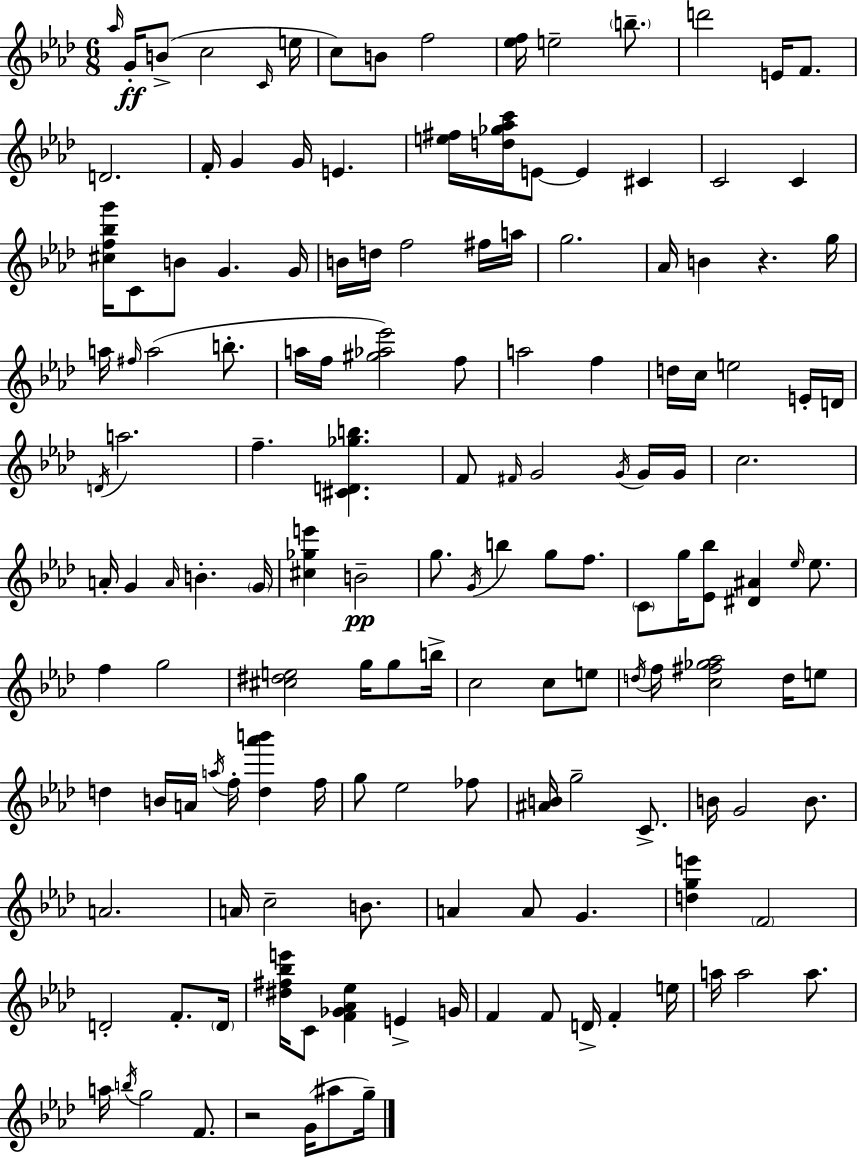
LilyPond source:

{
  \clef treble
  \numericTimeSignature
  \time 6/8
  \key aes \major
  \grace { aes''16 }\ff g'16-. b'8->( c''2 \grace { c'16 } e''16 | c''8) b'8 f''2 | <ees'' f''>16 e''2-- \parenthesize b''8.-- | d'''2 e'16 f'8. | \break d'2. | f'16-. g'4 g'16 e'4. | <e'' fis''>16 <d'' ges'' aes'' c'''>16 e'8~ e'4 cis'4 | c'2 c'4 | \break <cis'' f'' bes'' g'''>16 c'8 b'8 g'4. g'16 | b'16 d''16 f''2 fis''16 a''16 | g''2. | aes'16 b'4 r4. g''16 | \break a''16 \grace { fis''16 } a''2( b''8.-. | a''16 f''16 <gis'' aes'' ees'''>2) f''8 | a''2 f''4 | d''16 c''16 e''2 e'16-. d'16 | \break \acciaccatura { d'16 } a''2. | f''4.-- <cis' d' ges'' b''>4. | f'8 \grace { fis'16 } g'2 \acciaccatura { g'16 } g'16 g'16 | c''2. | \break a'16-. g'4 \grace { a'16 } b'4.-. \parenthesize g'16 | <cis'' ges'' e'''>4 b'2--\pp | g''8. \acciaccatura { g'16 } b''4 g''8 f''8. | \parenthesize c'8 g''16 <ees' bes''>8 <dis' ais'>4 \grace { ees''16 } ees''8. | \break f''4 g''2 | <cis'' dis'' e''>2 g''16 g''8 b''16-> | c''2 c''8 e''8 | \acciaccatura { d''16 } f''16 <c'' fis'' ges'' aes''>2 d''16 e''8 | \break d''4 b'16 a'16 \acciaccatura { a''16 } f''16-. <d'' aes''' b'''>4 f''16 | g''8 ees''2 fes''8 | <ais' b'>16 g''2-- c'8.-> | b'16 g'2 b'8. | \break a'2. | a'16 c''2-- b'8. | a'4 a'8 g'4. | <d'' g'' e'''>4 \parenthesize f'2 | \break d'2-. f'8.-. \parenthesize d'16 | <dis'' fis'' bes'' e'''>16 c'8 <f' ges' aes' ees''>4 e'4-> g'16 | f'4 f'8 d'16-> f'4-. e''16 | a''16 a''2 a''8. | \break a''16 \acciaccatura { b''16 } g''2 f'8. | r2 g'16( ais''8 g''16--) | \bar "|."
}